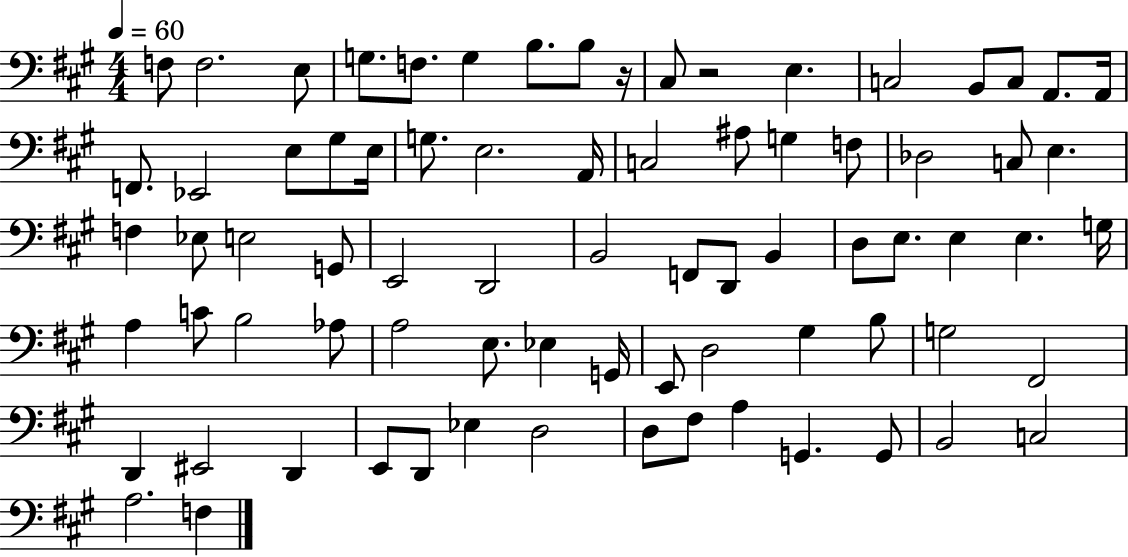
X:1
T:
M:4/4
L:1/8
Q:1/4=60
K:A clef=bass
=F, =F,6 E, | =G,3/2 =F,3/2 =G,2 B,3/2 B, z/2 | C, z4 E,3 | =C,4 B,, =C, A,,3/2 A,,/2 |
=F,,3/2 _E,,4 =E, G, =E,/2 | =G,3/2 E,6 A,,/2 | =C,4 ^A, =G,2 =F, | _D,4 =C, E,3 |
=F,2 _E, =E,4 =G,, | E,,4 D,,4 | B,,4 =F,, D,, B,,2 | D, E,3/2 E,2 E,3 =G,/2 |
A,2 =C B,4 _A, | A,4 E,3/2 _E,2 =G,,/2 | E,, D,4 G,2 B, | =G,4 F,,4 |
D,,2 ^E,,4 D,,2 | E,, D,, _E,2 D,4 | D, F, A,2 =G,,3 =G,, | B,,4 =C,4 |
A,6 =F,2 |]